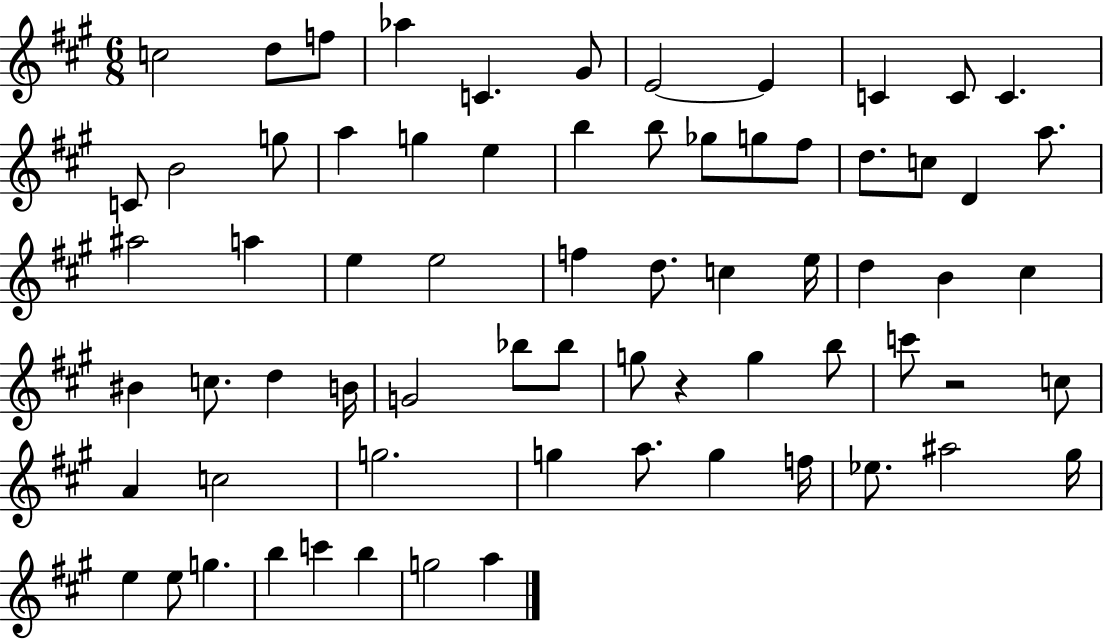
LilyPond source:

{
  \clef treble
  \numericTimeSignature
  \time 6/8
  \key a \major
  c''2 d''8 f''8 | aes''4 c'4. gis'8 | e'2~ e'4 | c'4 c'8 c'4. | \break c'8 b'2 g''8 | a''4 g''4 e''4 | b''4 b''8 ges''8 g''8 fis''8 | d''8. c''8 d'4 a''8. | \break ais''2 a''4 | e''4 e''2 | f''4 d''8. c''4 e''16 | d''4 b'4 cis''4 | \break bis'4 c''8. d''4 b'16 | g'2 bes''8 bes''8 | g''8 r4 g''4 b''8 | c'''8 r2 c''8 | \break a'4 c''2 | g''2. | g''4 a''8. g''4 f''16 | ees''8. ais''2 gis''16 | \break e''4 e''8 g''4. | b''4 c'''4 b''4 | g''2 a''4 | \bar "|."
}